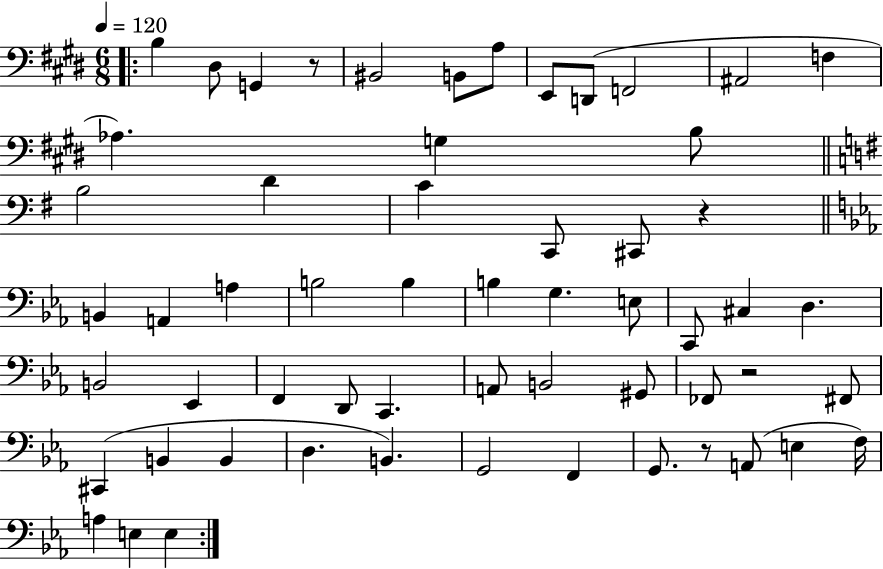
B3/q D#3/e G2/q R/e B#2/h B2/e A3/e E2/e D2/e F2/h A#2/h F3/q Ab3/q. G3/q B3/e B3/h D4/q C4/q C2/e C#2/e R/q B2/q A2/q A3/q B3/h B3/q B3/q G3/q. E3/e C2/e C#3/q D3/q. B2/h Eb2/q F2/q D2/e C2/q. A2/e B2/h G#2/e Fb2/e R/h F#2/e C#2/q B2/q B2/q D3/q. B2/q. G2/h F2/q G2/e. R/e A2/e E3/q F3/s A3/q E3/q E3/q